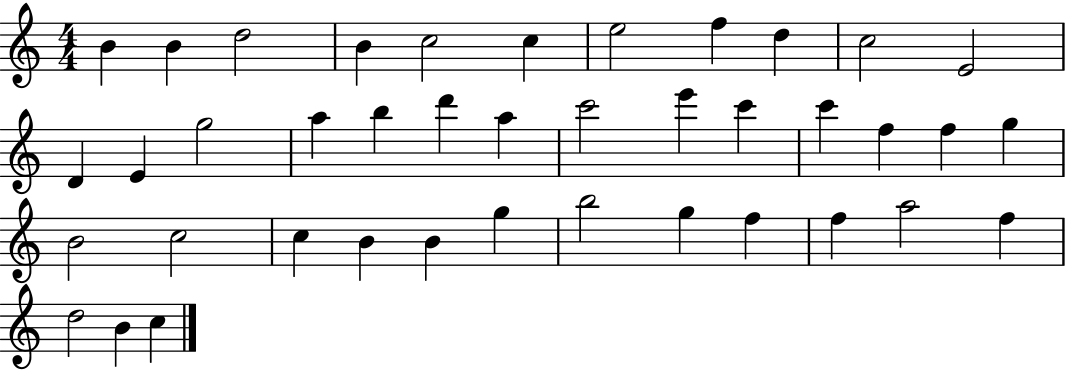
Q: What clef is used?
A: treble